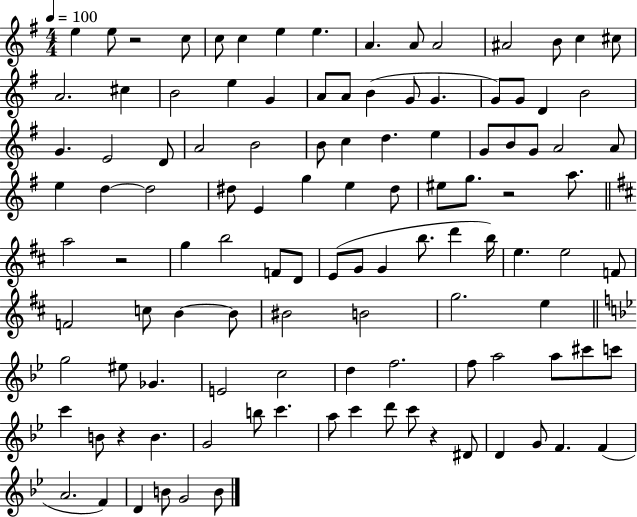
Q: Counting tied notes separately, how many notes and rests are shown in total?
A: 113